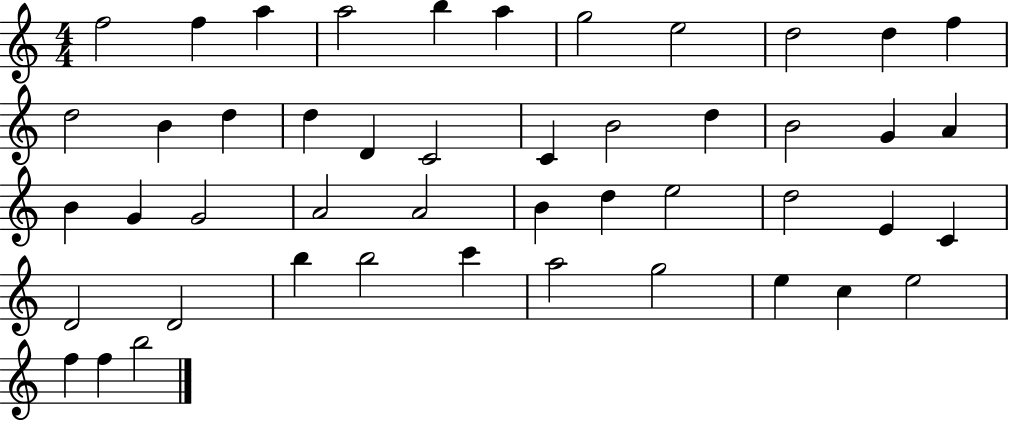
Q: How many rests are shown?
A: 0